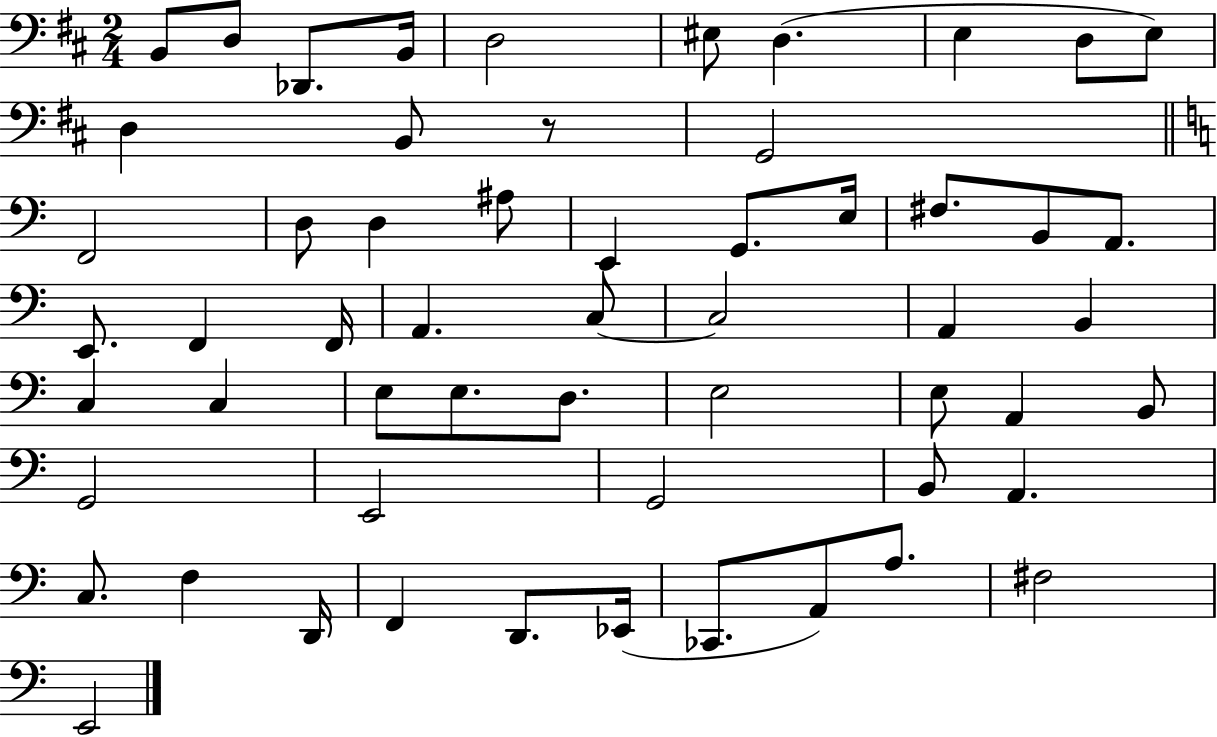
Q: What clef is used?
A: bass